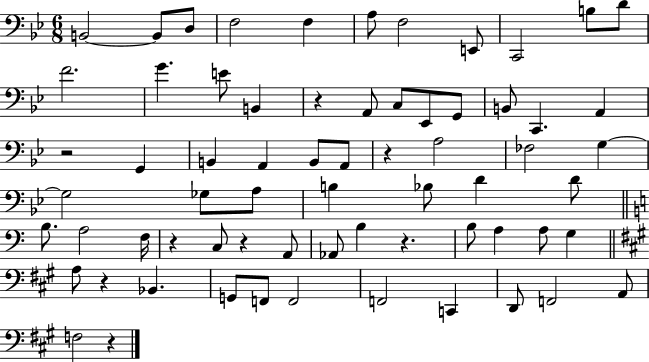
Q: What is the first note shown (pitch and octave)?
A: B2